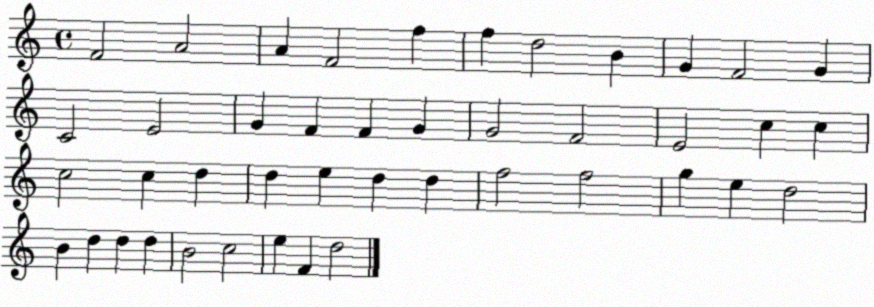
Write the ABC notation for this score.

X:1
T:
M:C
L:1/8
K:C
F4 A4 | A2 F4 f2 | f2 d4 B2 | G2 F4 G2 |
C4 E4 | G2 F2 F2 G2 | G4 F4 | E4 c2 c2 |
c4 c2 d2 | d2 e2 d2 d2 | f4 f4 | g2 e2 d4 |
B2 d2 d2 d2 | B4 c4 | e2 F2 d4 |]